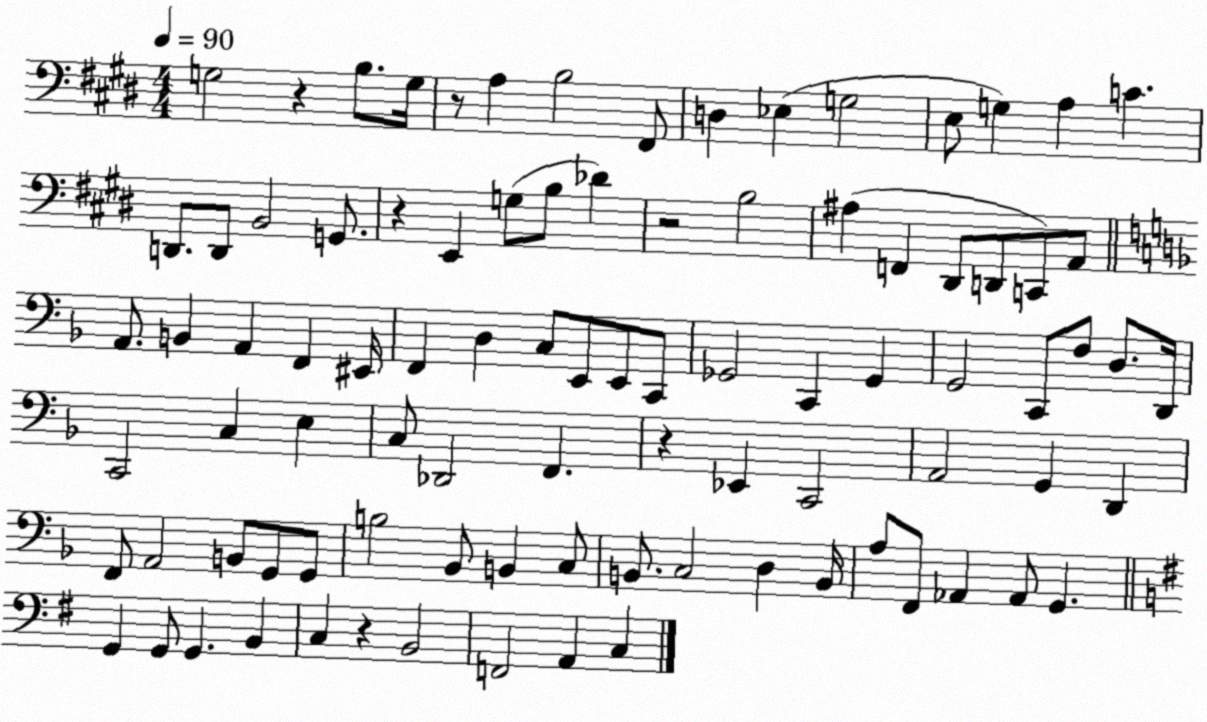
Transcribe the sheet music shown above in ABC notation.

X:1
T:
M:4/4
L:1/8
Q:1/4=90
K:E clef=bass
=G,4 z2 B,3/2 =G,/2 | z A,2 B,4 F,, | =D,2 (_E,2 =G,4 | E, =G,2) A,2 =C3 |
=D,,3/2 =D,, B,,4 =G,,3/2 | z2 E,,2 (=G, B, _D2) | z4 B,4 | (^A,2 =F,,2 D,, =D,, =C,,) =A,, ||
K:Dm clef=bass
A,,3/2 =B,,2 A,,2 F,,2 ^E,,/2 | F,,2 D,2 C, E,, E,, C,, | _G,,4 C,,2 _G,,2 | G,,4 C,, F, D,3/2 D,,/2 |
C,,4 C,2 E,2 | C, _D,,4 F,,3 | z2 _E,,2 C,,4 | A,,4 G,,2 D,,2 |
F,, A,,4 =B,, G,, G,, | =B,4 _B,, =B,,2 C, | =B,,3/2 C,4 D,2 =B,,/2 | A, F,, _A,,2 _A,, G,,3 ||
K:Em clef=bass
G,,2 G,, G,,3 B,,2 | C,2 z2 B,,4 | =F,,4 A,,2 C,2 |]